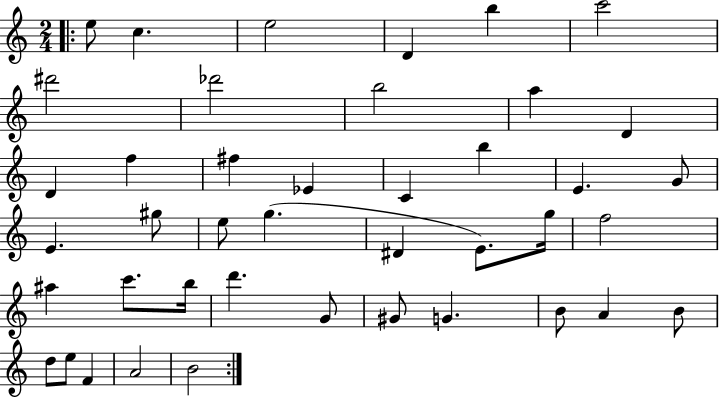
X:1
T:
M:2/4
L:1/8
K:C
|: e c3 | e4 | D2 b2 | c'4 |
^d'4 | _d'4 | b4 | a2 D2 |
D2 f2 | ^f2 _E2 | C2 b2 | E3 G |
E3 ^g | e (g3 | ^D2 E3/2) g/2 | f4 |
^a2 c'3/2 b/2 | d'3 G | ^G =G3 | B A2 B |
d e F2 | A4 | B4 :|